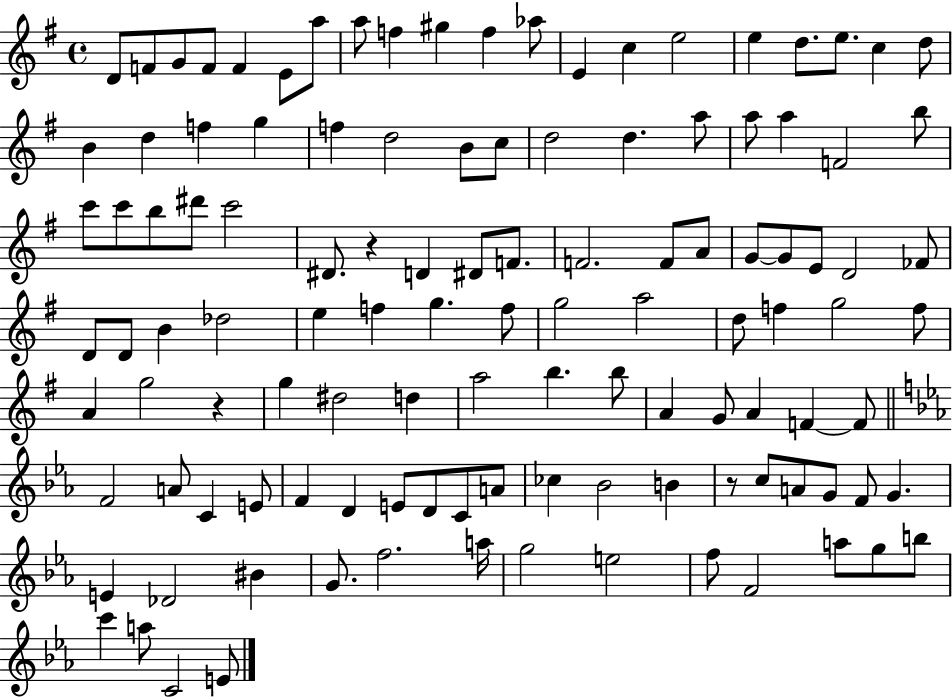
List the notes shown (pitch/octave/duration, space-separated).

D4/e F4/e G4/e F4/e F4/q E4/e A5/e A5/e F5/q G#5/q F5/q Ab5/e E4/q C5/q E5/h E5/q D5/e. E5/e. C5/q D5/e B4/q D5/q F5/q G5/q F5/q D5/h B4/e C5/e D5/h D5/q. A5/e A5/e A5/q F4/h B5/e C6/e C6/e B5/e D#6/e C6/h D#4/e. R/q D4/q D#4/e F4/e. F4/h. F4/e A4/e G4/e G4/e E4/e D4/h Fb4/e D4/e D4/e B4/q Db5/h E5/q F5/q G5/q. F5/e G5/h A5/h D5/e F5/q G5/h F5/e A4/q G5/h R/q G5/q D#5/h D5/q A5/h B5/q. B5/e A4/q G4/e A4/q F4/q F4/e F4/h A4/e C4/q E4/e F4/q D4/q E4/e D4/e C4/e A4/e Cb5/q Bb4/h B4/q R/e C5/e A4/e G4/e F4/e G4/q. E4/q Db4/h B#4/q G4/e. F5/h. A5/s G5/h E5/h F5/e F4/h A5/e G5/e B5/e C6/q A5/e C4/h E4/e